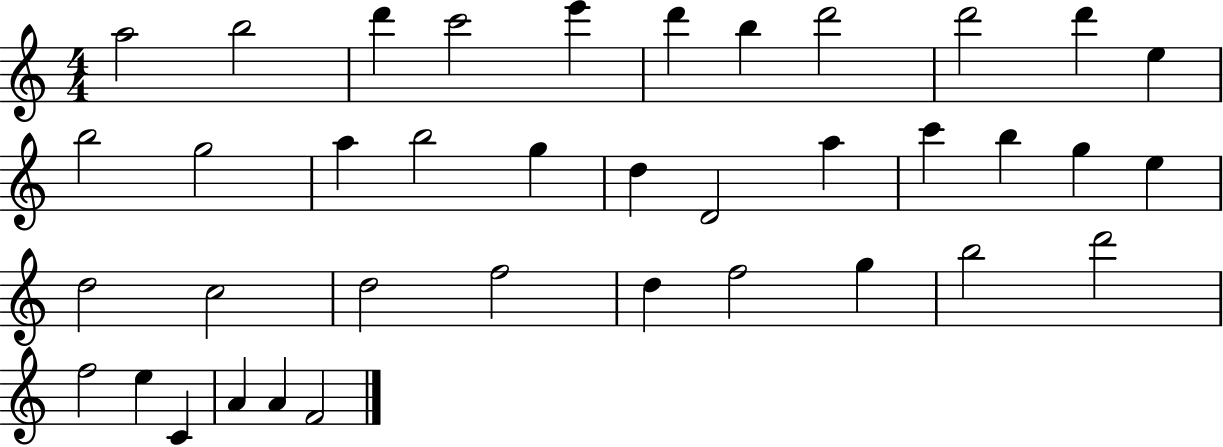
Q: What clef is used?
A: treble